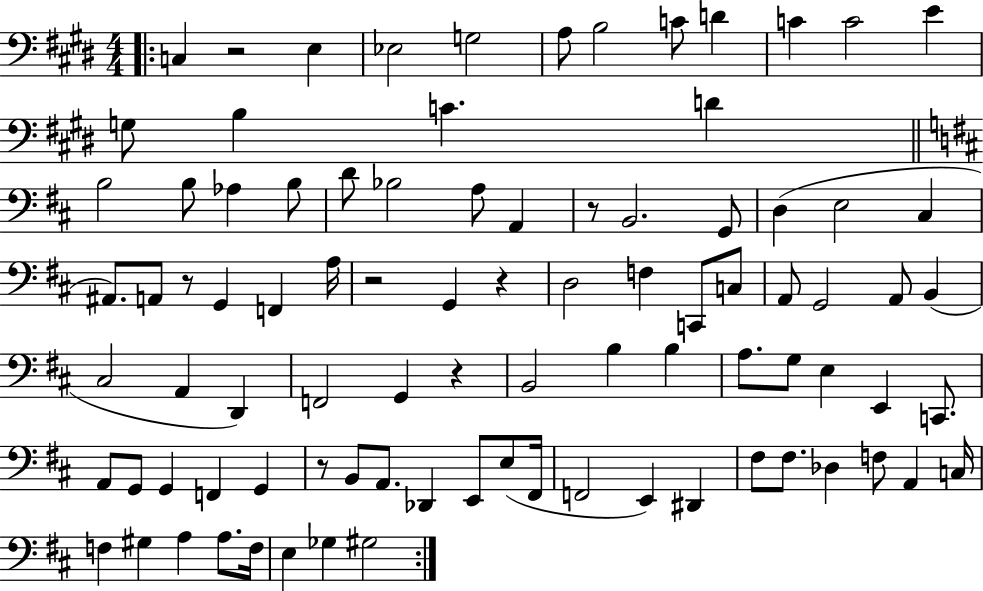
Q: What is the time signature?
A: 4/4